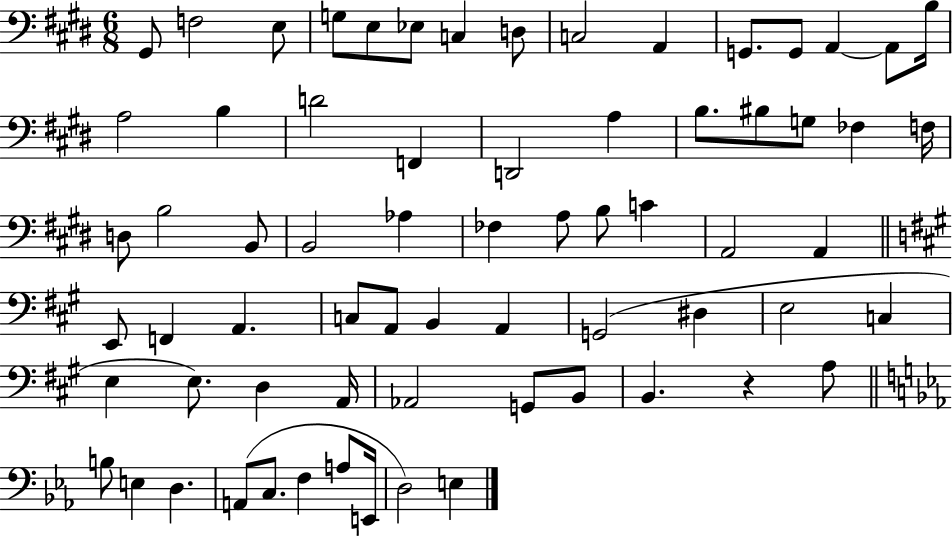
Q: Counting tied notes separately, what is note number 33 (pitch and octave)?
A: A3